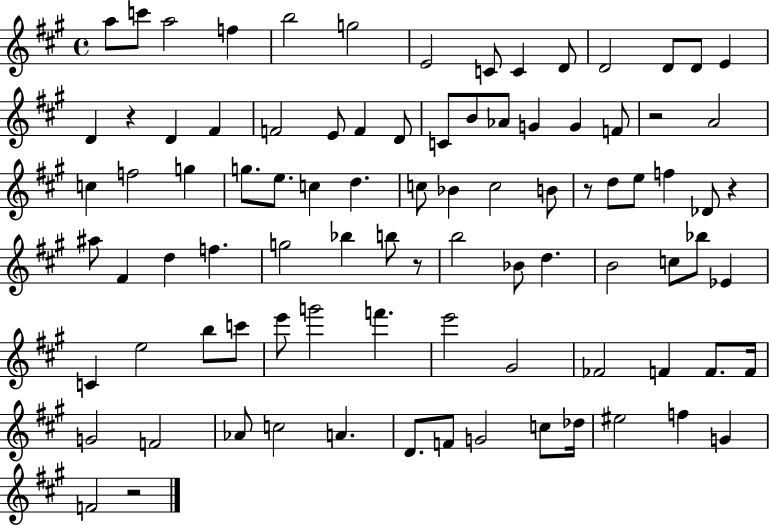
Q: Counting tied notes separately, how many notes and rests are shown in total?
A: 90